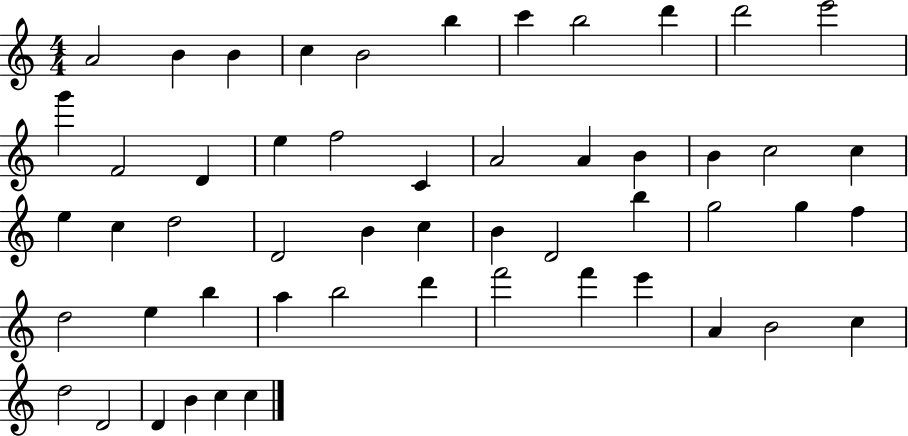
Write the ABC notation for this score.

X:1
T:
M:4/4
L:1/8
K:C
A4 B2 B2 | c2 B4 b2 | c'2 b4 d'2 | d'4 e'4 |
g'2 F4 D2 | e2 f4 C2 | A4 A2 B2 | B2 c4 c2 |
e2 c2 d4 | D4 B2 c2 | B2 D4 b2 | g4 g2 f2 |
d4 e2 b2 | a2 b4 d'2 | f'4 f'2 e'2 | A2 B4 c2 |
d4 D4 | D2 B2 c2 c2 |]